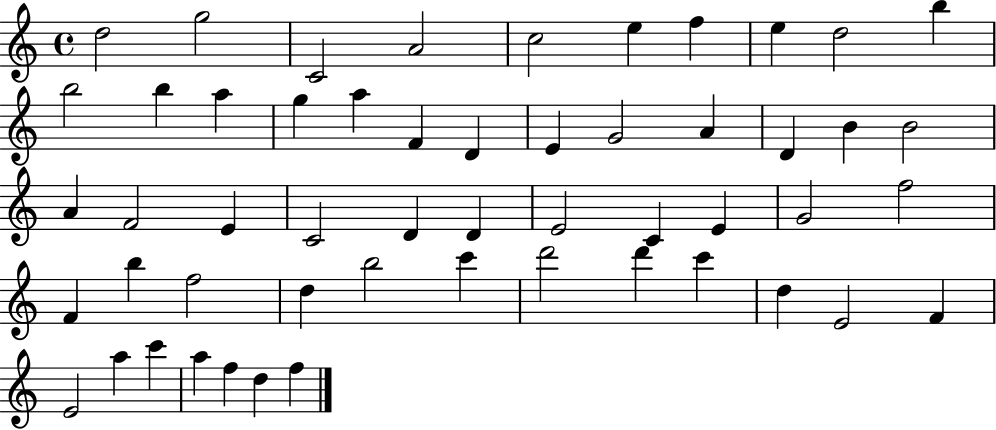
D5/h G5/h C4/h A4/h C5/h E5/q F5/q E5/q D5/h B5/q B5/h B5/q A5/q G5/q A5/q F4/q D4/q E4/q G4/h A4/q D4/q B4/q B4/h A4/q F4/h E4/q C4/h D4/q D4/q E4/h C4/q E4/q G4/h F5/h F4/q B5/q F5/h D5/q B5/h C6/q D6/h D6/q C6/q D5/q E4/h F4/q E4/h A5/q C6/q A5/q F5/q D5/q F5/q